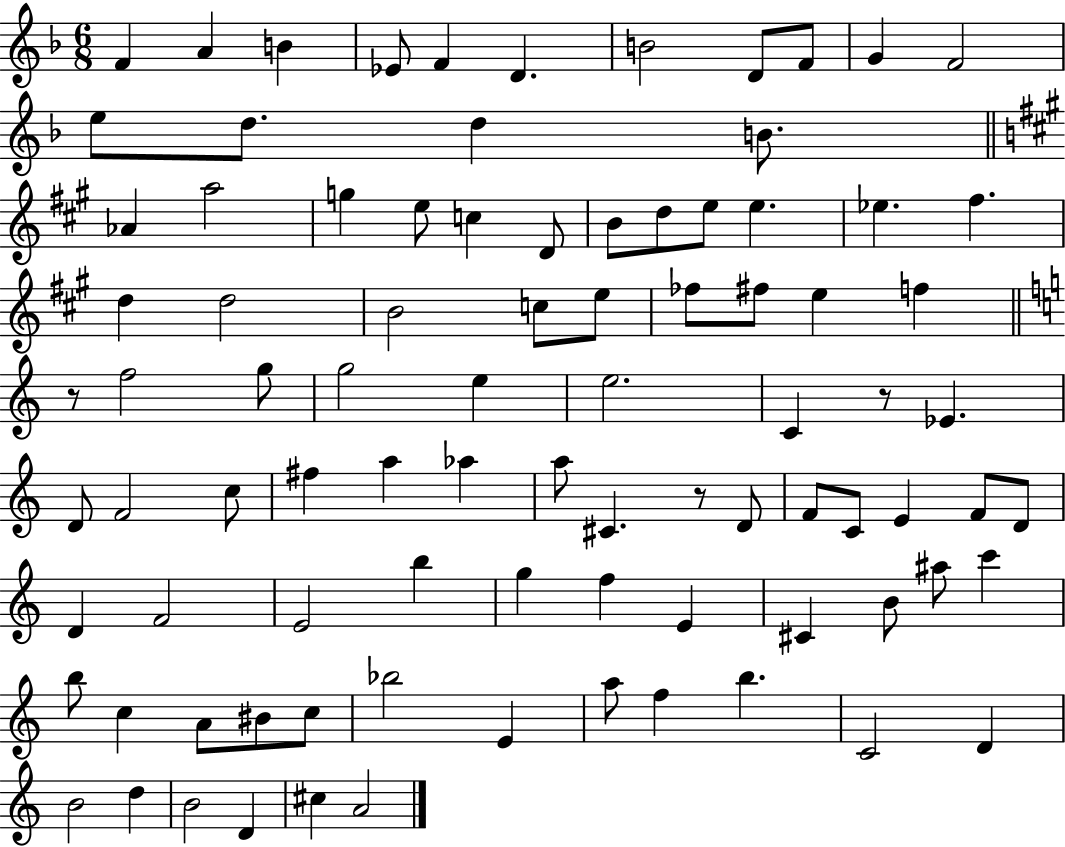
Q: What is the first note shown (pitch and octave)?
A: F4